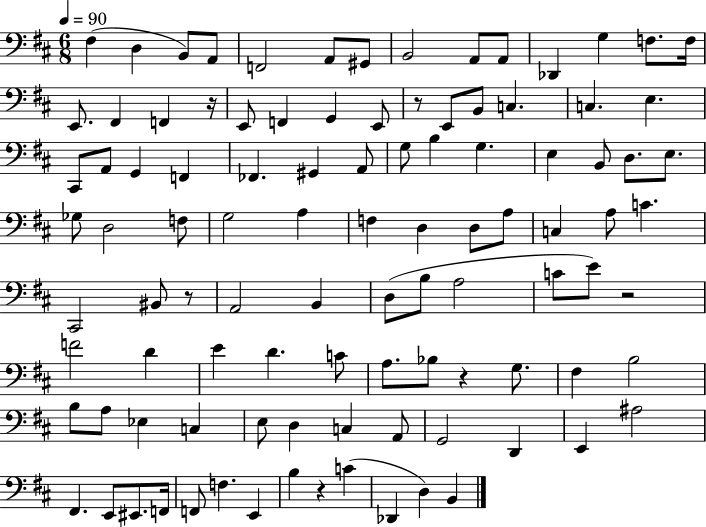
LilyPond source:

{
  \clef bass
  \numericTimeSignature
  \time 6/8
  \key d \major
  \tempo 4 = 90
  fis4( d4 b,8) a,8 | f,2 a,8 gis,8 | b,2 a,8 a,8 | des,4 g4 f8. f16 | \break e,8. fis,4 f,4 r16 | e,8 f,4 g,4 e,8 | r8 e,8 b,8 c4. | c4. e4. | \break cis,8 a,8 g,4 f,4 | fes,4. gis,4 a,8 | g8 b4 g4. | e4 b,8 d8. e8. | \break ges8 d2 f8 | g2 a4 | f4 d4 d8 a8 | c4 a8 c'4. | \break cis,2 bis,8 r8 | a,2 b,4 | d8( b8 a2 | c'8 e'8) r2 | \break f'2 d'4 | e'4 d'4. c'8 | a8. bes8 r4 g8. | fis4 b2 | \break b8 a8 ees4 c4 | e8 d4 c4 a,8 | g,2 d,4 | e,4 ais2 | \break fis,4. e,8 eis,8. f,16 | f,8 f4. e,4 | b4 r4 c'4( | des,4 d4) b,4 | \break \bar "|."
}